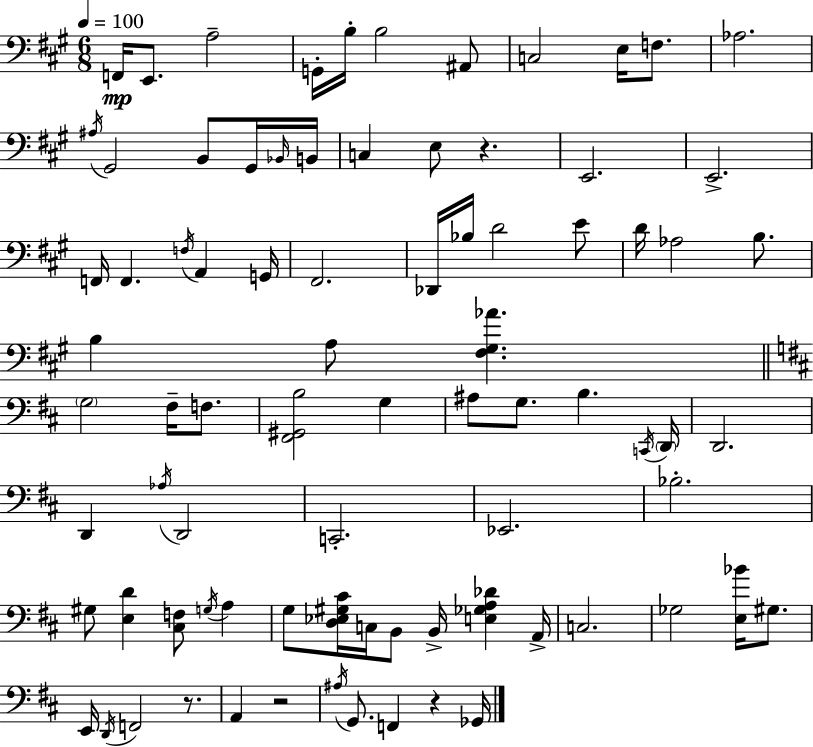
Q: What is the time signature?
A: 6/8